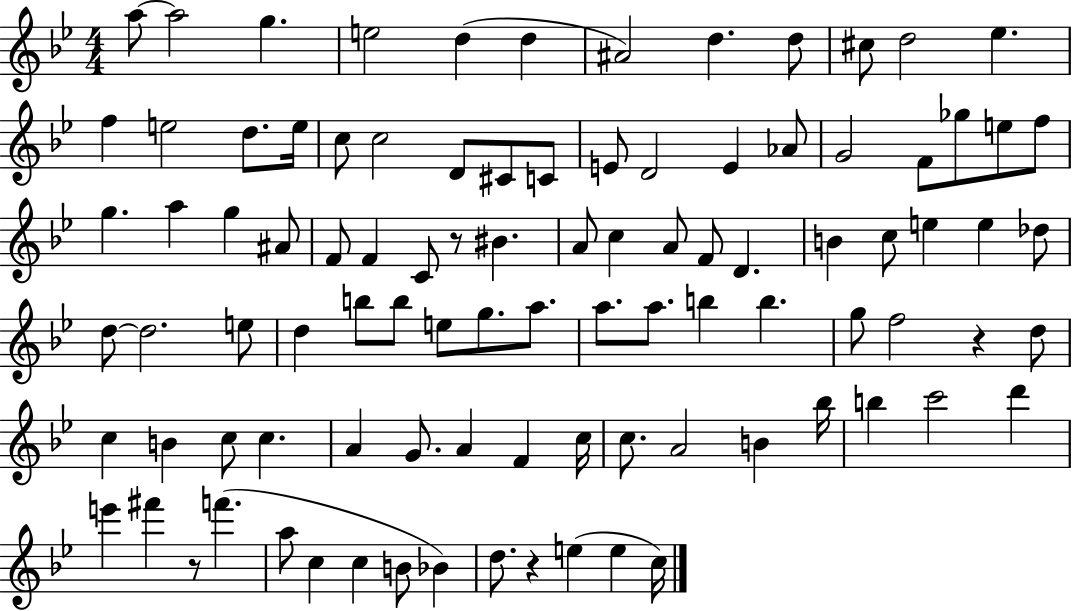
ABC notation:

X:1
T:
M:4/4
L:1/8
K:Bb
a- a4 g3 | =e4 (d2 d2 | ^A4) d3 d | ^c d4 e3 |
f2 =e4 d3/2 =e/2 | c c4 D ^C =C | =E D4 =E2 _A | G4 F _g =e f |
g3 a2 g2 ^A | F F2 C z ^B3 | A c2 A F D3 | =B2 c =e2 =e2 _d |
d- d6 =e | d2 =b =b =e g3/2 a3/2 | a3/2 a3/2 =b2 =b3 | g f4 z2 d |
c2 =B2 c c3 | A2 G3/2 A2 F2 c/2 | c3/2 A4 =B2 _b/2 | =b2 c'4 d'2 |
=e'2 ^f'2 z (=f'3 | a c2 c2 =B _B2) | d3/2 z2 (=e2 =e2 c/2) |]